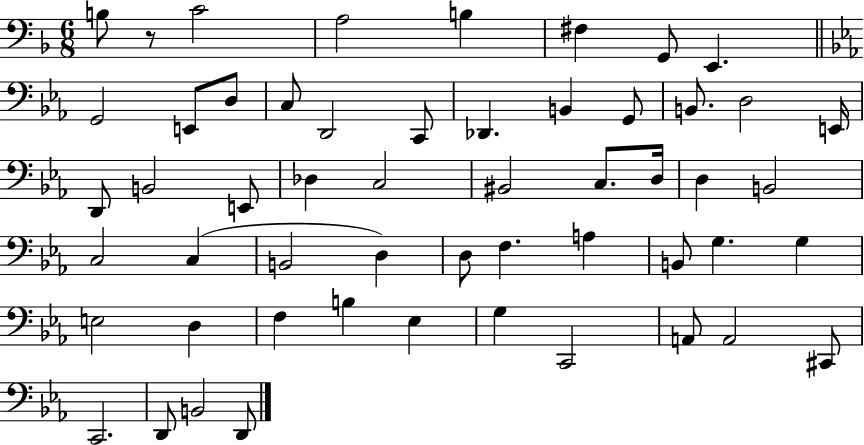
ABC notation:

X:1
T:
M:6/8
L:1/8
K:F clef=bass
=B, z C4 | A,4 =B,2 | ^F,2 G,, E,,3 ||
K:Eb clef=bass
G,,4 =E,, D, | C, D,,4 C,, | _D,,3 =B,,2 G,, | =B,,3/2 D,4 =E,,/2 |
D,, =B,,4 =E,, | _D,2 C,4 | ^B,,4 C,3/2 D,/2 | D,2 =B,,4 |
C,4 (C,2 | =B,,4 D,2) | D, F,3 =A,2 | =B,, G,3 G,2 |
=E,4 D,2 | F,2 =B,2 E,2 | G,2 C,,4 | =A,, =A,,4 ^C,, |
C,,6 | D,, =B,,4 D,, |]